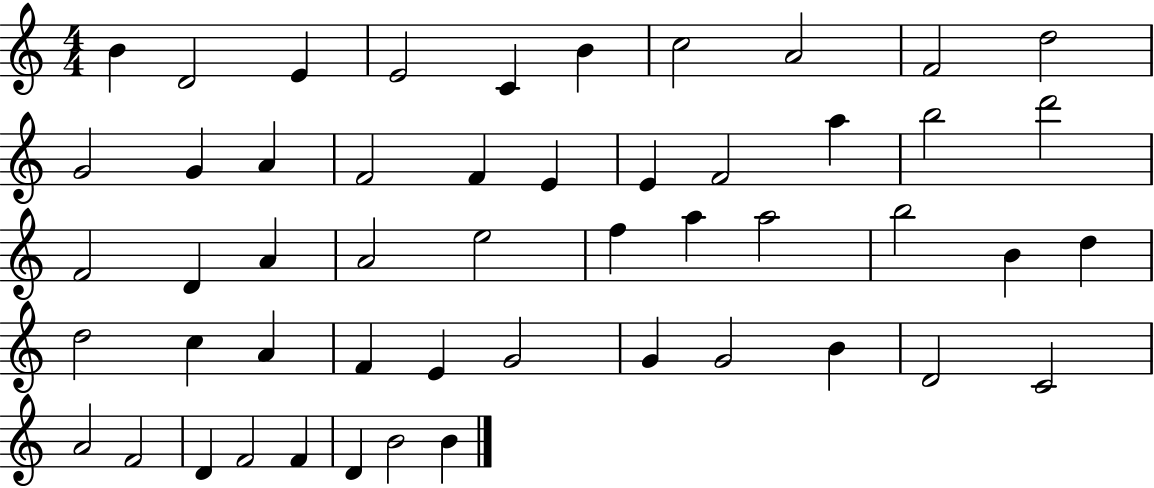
{
  \clef treble
  \numericTimeSignature
  \time 4/4
  \key c \major
  b'4 d'2 e'4 | e'2 c'4 b'4 | c''2 a'2 | f'2 d''2 | \break g'2 g'4 a'4 | f'2 f'4 e'4 | e'4 f'2 a''4 | b''2 d'''2 | \break f'2 d'4 a'4 | a'2 e''2 | f''4 a''4 a''2 | b''2 b'4 d''4 | \break d''2 c''4 a'4 | f'4 e'4 g'2 | g'4 g'2 b'4 | d'2 c'2 | \break a'2 f'2 | d'4 f'2 f'4 | d'4 b'2 b'4 | \bar "|."
}